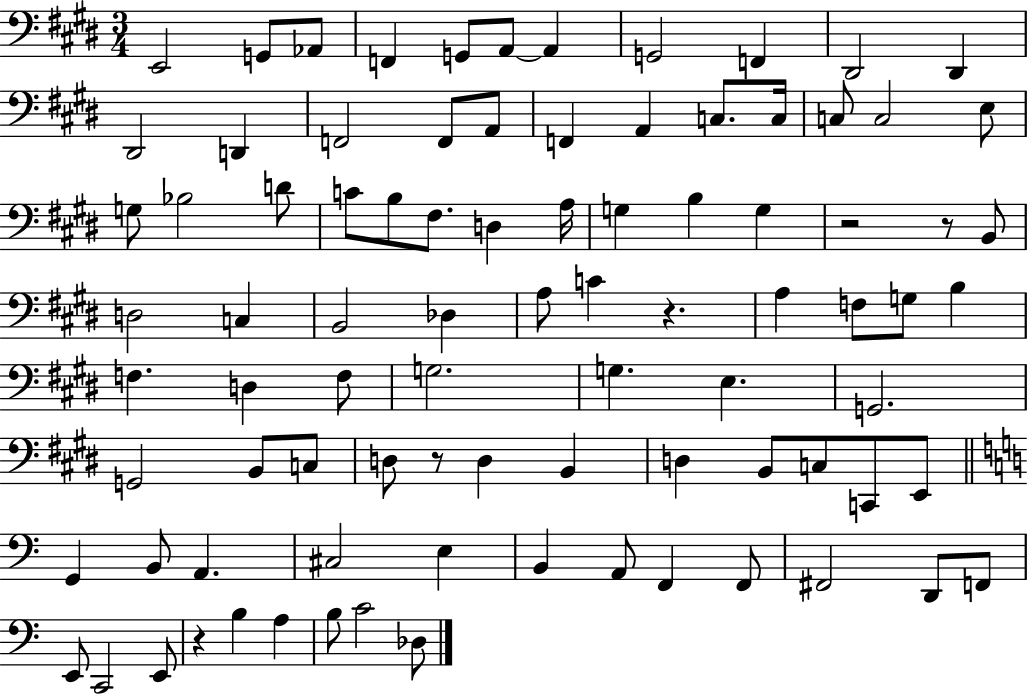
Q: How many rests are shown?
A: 5